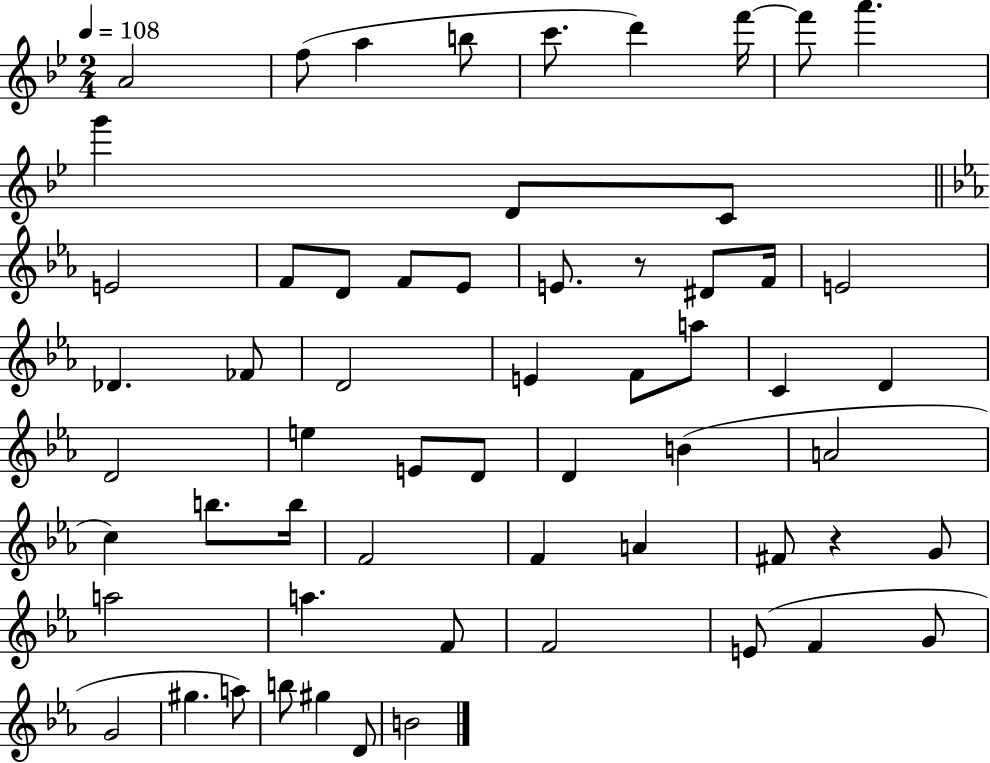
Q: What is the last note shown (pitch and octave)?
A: B4